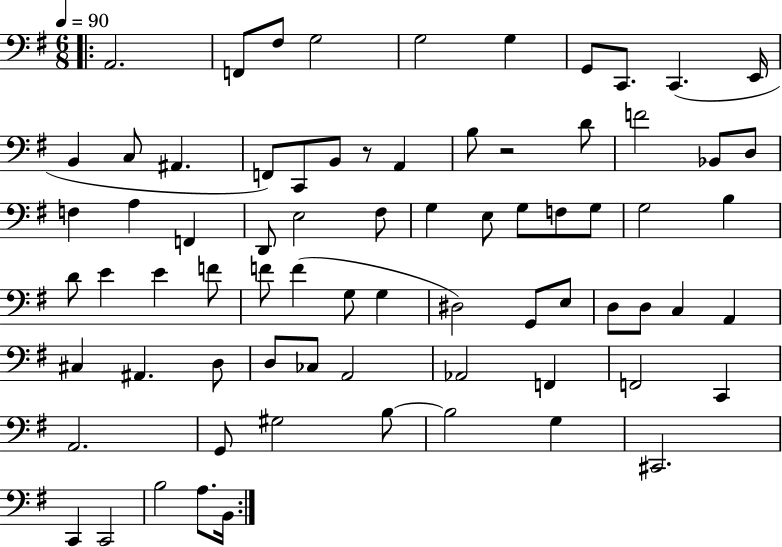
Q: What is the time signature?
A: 6/8